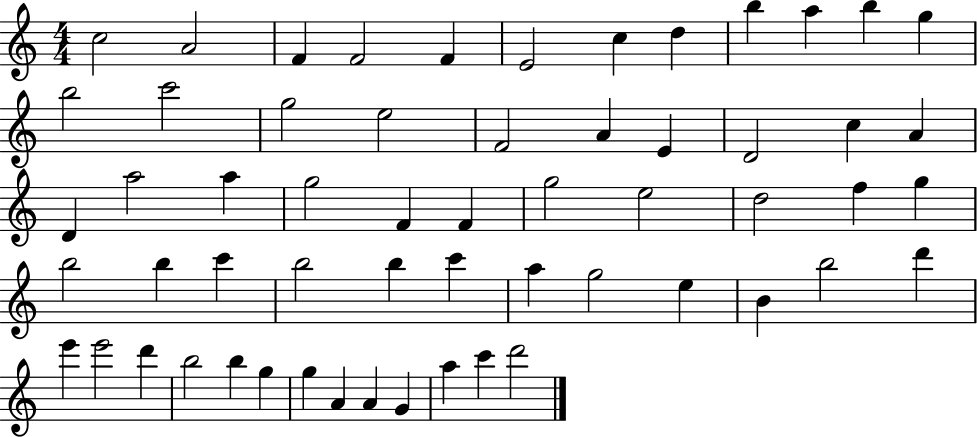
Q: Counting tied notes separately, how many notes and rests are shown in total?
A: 58